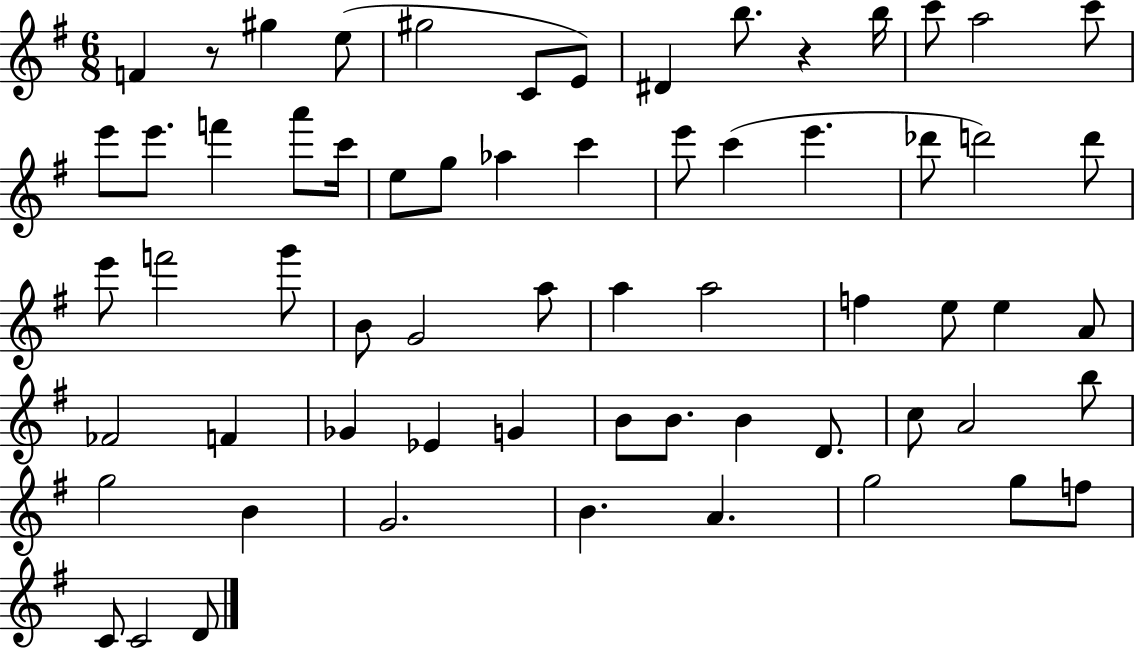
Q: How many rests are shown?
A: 2